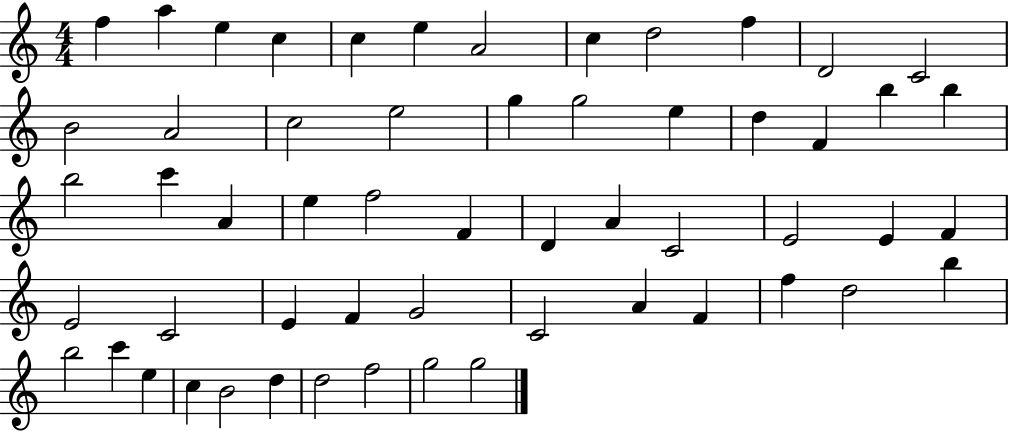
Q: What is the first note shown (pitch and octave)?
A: F5